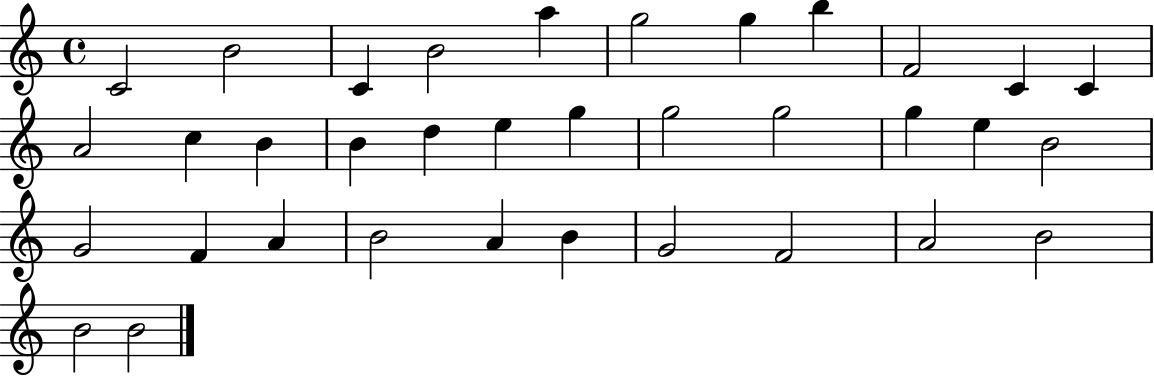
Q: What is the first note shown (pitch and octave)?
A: C4